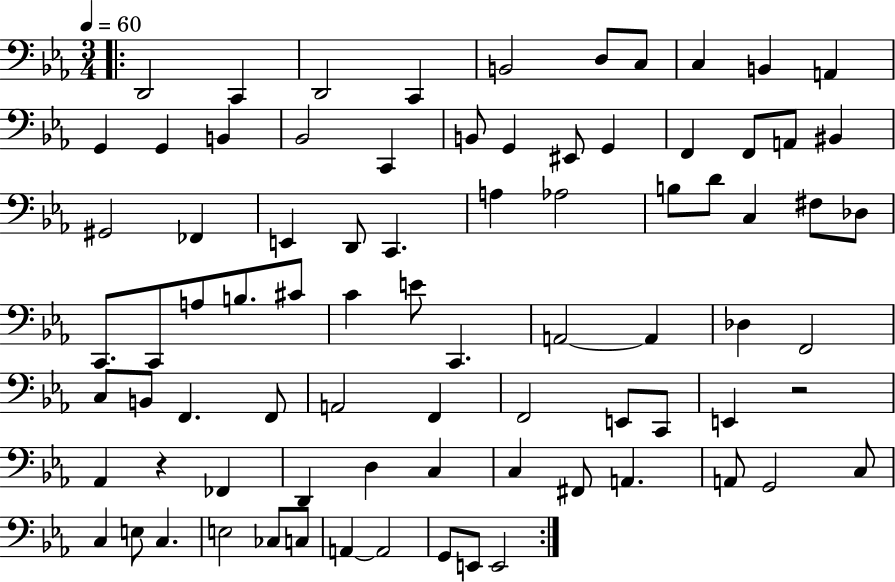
D2/h C2/q D2/h C2/q B2/h D3/e C3/e C3/q B2/q A2/q G2/q G2/q B2/q Bb2/h C2/q B2/e G2/q E#2/e G2/q F2/q F2/e A2/e B#2/q G#2/h Fb2/q E2/q D2/e C2/q. A3/q Ab3/h B3/e D4/e C3/q F#3/e Db3/e C2/e. C2/e A3/e B3/e. C#4/e C4/q E4/e C2/q. A2/h A2/q Db3/q F2/h C3/e B2/e F2/q. F2/e A2/h F2/q F2/h E2/e C2/e E2/q R/h Ab2/q R/q Fb2/q D2/q D3/q C3/q C3/q F#2/e A2/q. A2/e G2/h C3/e C3/q E3/e C3/q. E3/h Cb3/e C3/e A2/q A2/h G2/e E2/e E2/h